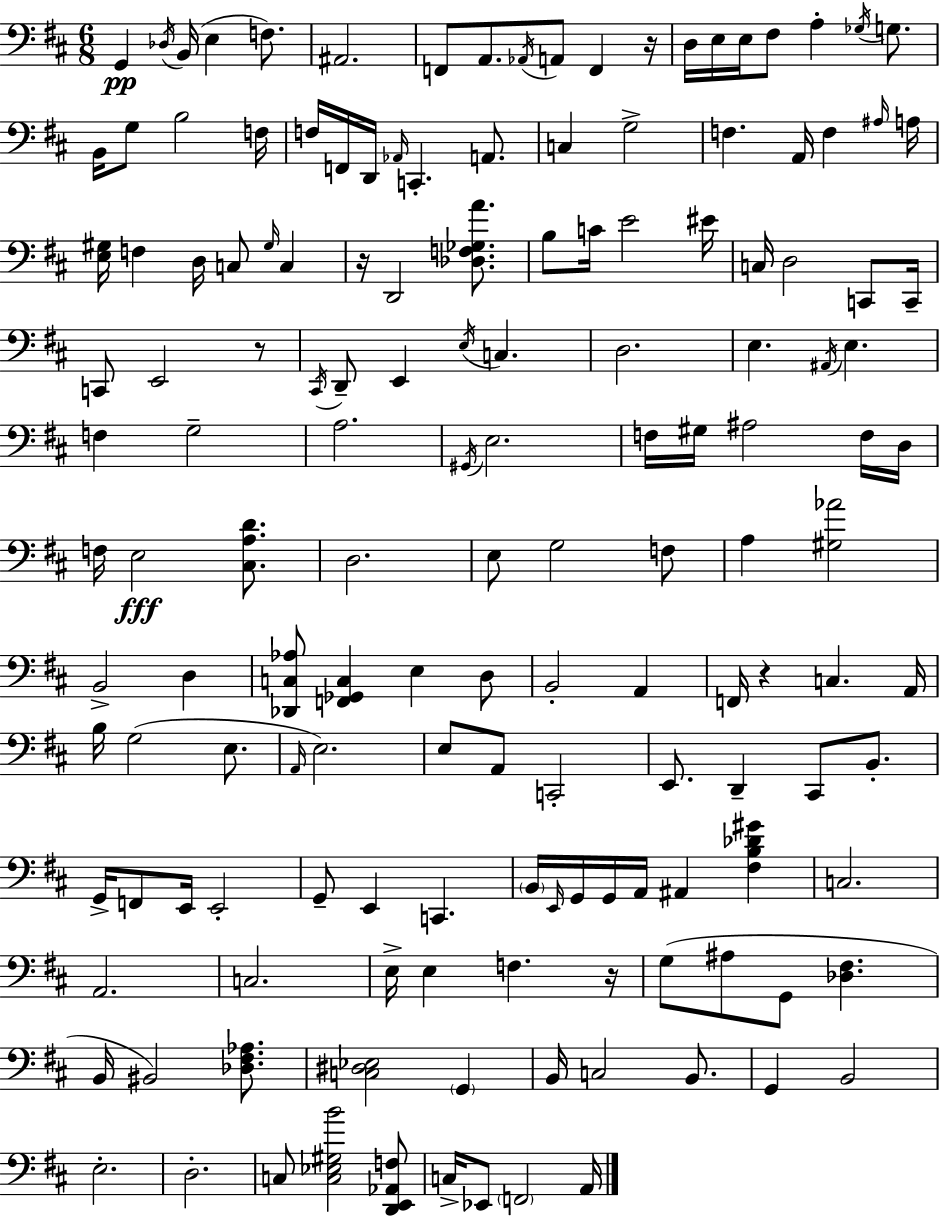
X:1
T:
M:6/8
L:1/8
K:D clef=bass
!pp!G,,2 {/_D,/2} (B,,/2 E,2 =F,3/2) | ^A,,6 | =F,, A,,3/2 {/_A,,/2} =A,, =F,,2 z/2 | D,/2 E,/2 E,/2 F, .A,2 {/_G,/2} =G,3/2 |
B,,/2 G, B,4 =F,/2 | =F,/2 =F,,/2 D,,/2 {_A,,/2} .=C,,3 =A,,3/2 | =C,2 !accent!G,4 | =F,3 A,,/2 =F,2 {^A,/2} =A,/2 |
[E,^G,]/2 =F,2 D,/2 =C, {^G,/2} =C,2 | z/2 D,,4 [_D,=F,_G,A]3/2 | B, =C/2 E4 ^E/2 | =C,/2 D,4 =C,, !tenuto!=C,,/2 |
=C,, E,,4 z | {/C,,/2} !tenuto!D,, E,,2 {/E,/2} =C,3 | D,6 | E,3 {/^A,,/2} E,3 |
=F,2 !tenuto!G,4 | A,6 | {/^G,,/2} E,6 | =F,/2 ^G,/2 ^A,4 =F,/2 D,/2 |
=F,/2 !fff!E,4 [C,A,D]3/2 | D,6 | E, G,4 =F, | A,2 [^G,_A]4 |
!accent!B,,4 D,2 | [_D,,=C,_A,] [=F,,_G,,=C,]2 E,2 =D, | .B,,4 A,,2 | =F,,/2 z2 =C,3 A,,/2 |
B,/2 (G,4 E,3/2 | {A,,/2} E,6) | E, A,, .=C,,4 | E,,3/2 !tenuto!D,,2 C,, .B,,3/2 |
!accent!G,,/2 =F,, E,,/2 .E,,4 | !tenuto!G,, E,,2 =C,,3 | B,,/2 {E,,/2} G,,/2 G,,/2 A,,/2 ^A,,2 [F,B,_D^G]2 | =C,6 |
A,,6 | =C,6 | !accent!E,/2 E,2 =F,3 z/2 | (G, ^A, G,, [_D,F,]3 |
B,,/2 ^B,,4) [_D,F,_A,]3/2 | [=C,^D,_E,]4 G,,2 | B,,/2 =C,4 B,,3/2 | G,,2 B,,4 |
.E,6 | .D,6 | =C, [=C,_E,^G,B]4 [D,,=E,,_A,,=F,] | !accent!=C,/2 _E,, =F,,4 A,,/2 |]